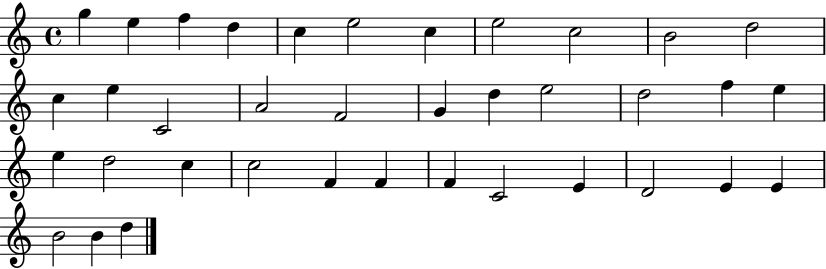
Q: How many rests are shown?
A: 0